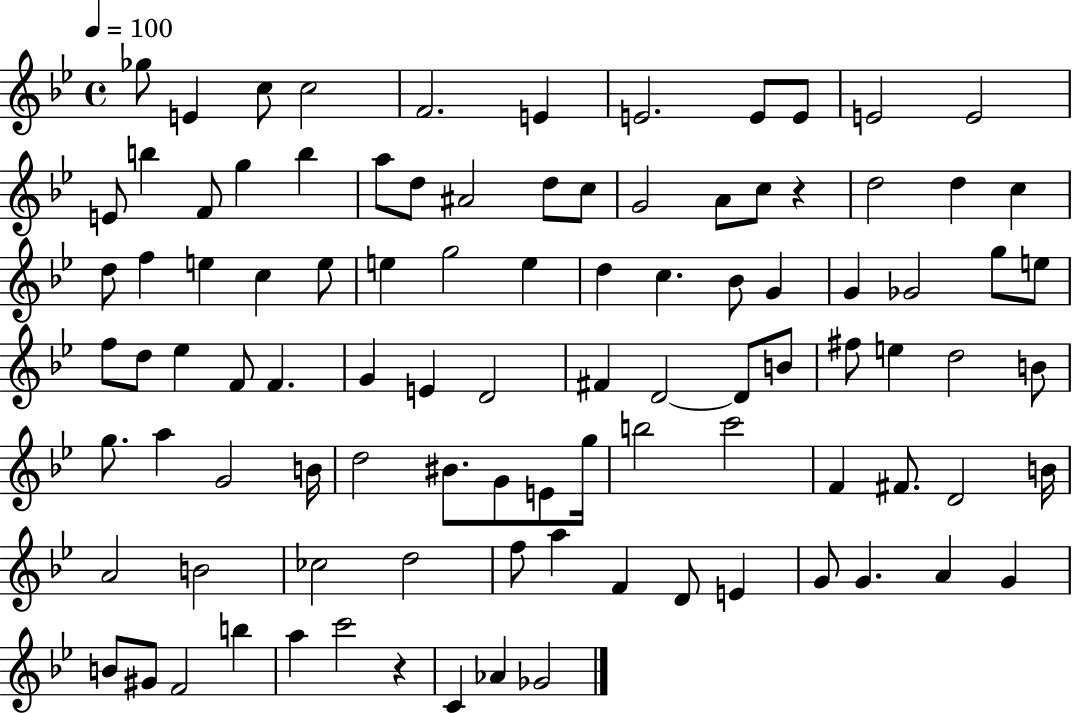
{
  \clef treble
  \time 4/4
  \defaultTimeSignature
  \key bes \major
  \tempo 4 = 100
  ges''8 e'4 c''8 c''2 | f'2. e'4 | e'2. e'8 e'8 | e'2 e'2 | \break e'8 b''4 f'8 g''4 b''4 | a''8 d''8 ais'2 d''8 c''8 | g'2 a'8 c''8 r4 | d''2 d''4 c''4 | \break d''8 f''4 e''4 c''4 e''8 | e''4 g''2 e''4 | d''4 c''4. bes'8 g'4 | g'4 ges'2 g''8 e''8 | \break f''8 d''8 ees''4 f'8 f'4. | g'4 e'4 d'2 | fis'4 d'2~ d'8 b'8 | fis''8 e''4 d''2 b'8 | \break g''8. a''4 g'2 b'16 | d''2 bis'8. g'8 e'8 g''16 | b''2 c'''2 | f'4 fis'8. d'2 b'16 | \break a'2 b'2 | ces''2 d''2 | f''8 a''4 f'4 d'8 e'4 | g'8 g'4. a'4 g'4 | \break b'8 gis'8 f'2 b''4 | a''4 c'''2 r4 | c'4 aes'4 ges'2 | \bar "|."
}